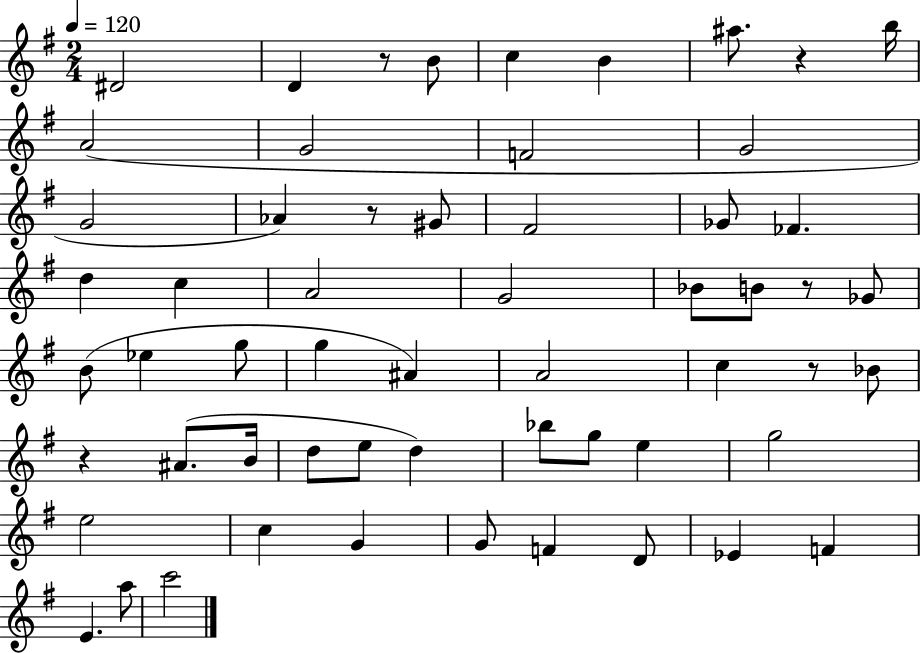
{
  \clef treble
  \numericTimeSignature
  \time 2/4
  \key g \major
  \tempo 4 = 120
  dis'2 | d'4 r8 b'8 | c''4 b'4 | ais''8. r4 b''16 | \break a'2( | g'2 | f'2 | g'2 | \break g'2 | aes'4) r8 gis'8 | fis'2 | ges'8 fes'4. | \break d''4 c''4 | a'2 | g'2 | bes'8 b'8 r8 ges'8 | \break b'8( ees''4 g''8 | g''4 ais'4) | a'2 | c''4 r8 bes'8 | \break r4 ais'8.( b'16 | d''8 e''8 d''4) | bes''8 g''8 e''4 | g''2 | \break e''2 | c''4 g'4 | g'8 f'4 d'8 | ees'4 f'4 | \break e'4. a''8 | c'''2 | \bar "|."
}